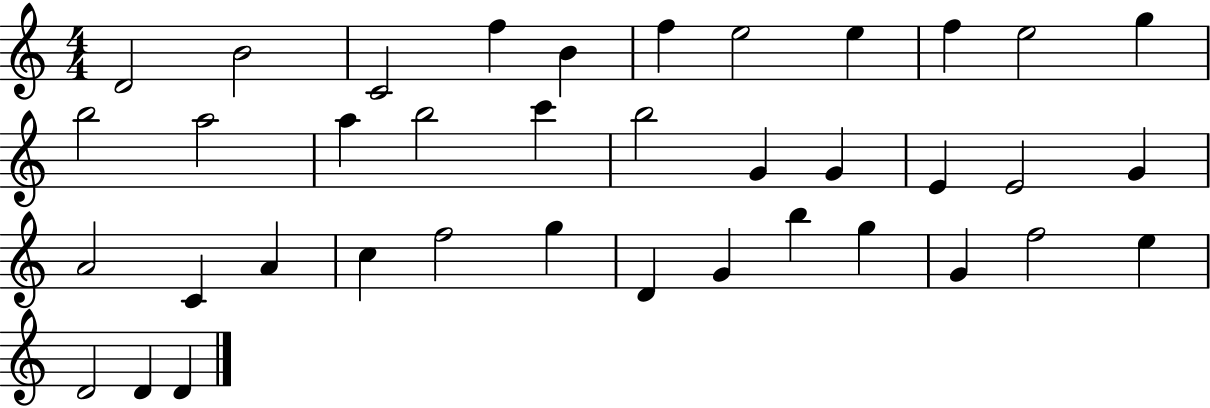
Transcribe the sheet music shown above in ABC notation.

X:1
T:
M:4/4
L:1/8
K:C
D4 B4 | C4 f2 B2 | f2 e4 e2 | f2 e4 g2 |
b4 a4 | a2 b4 c'2 | b4 G2 G2 | E2 E4 G2 |
A4 C2 A2 | c2 f4 g2 | D2 G2 b2 g2 | G2 f4 e2 |
D4 D2 D2 |]